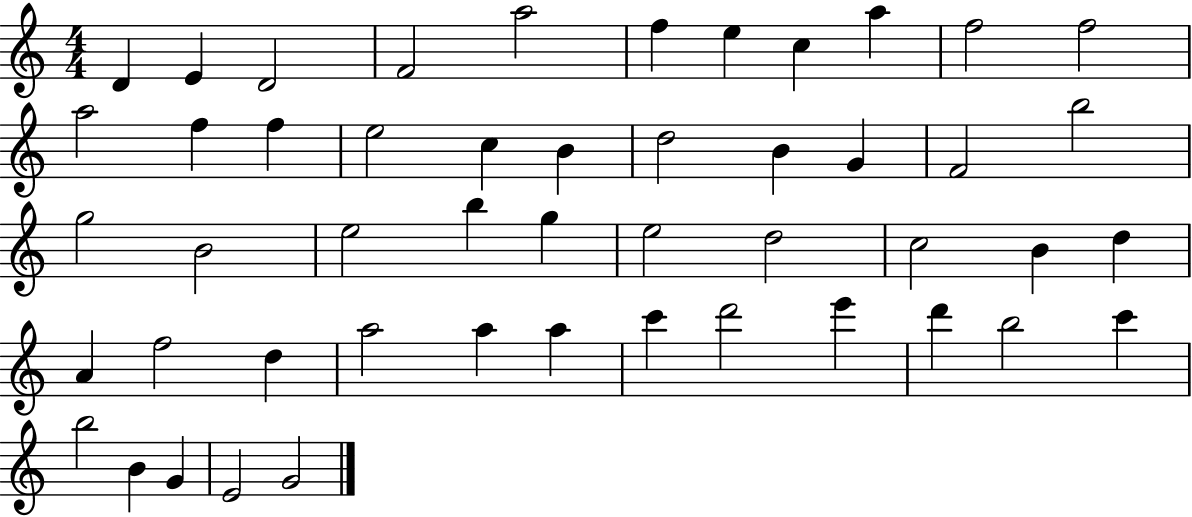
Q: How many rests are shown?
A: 0